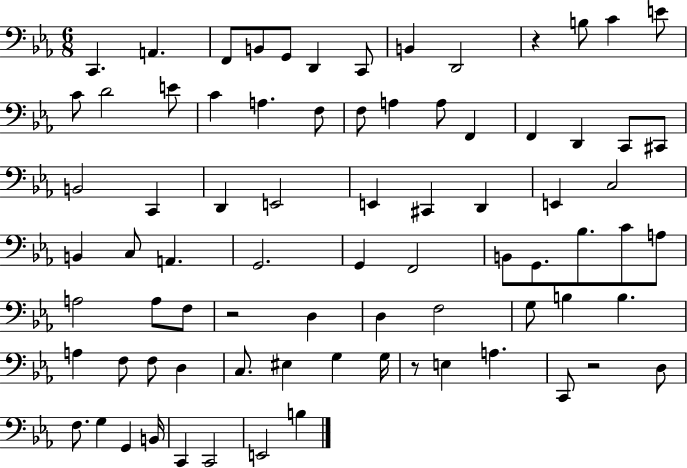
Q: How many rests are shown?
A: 4